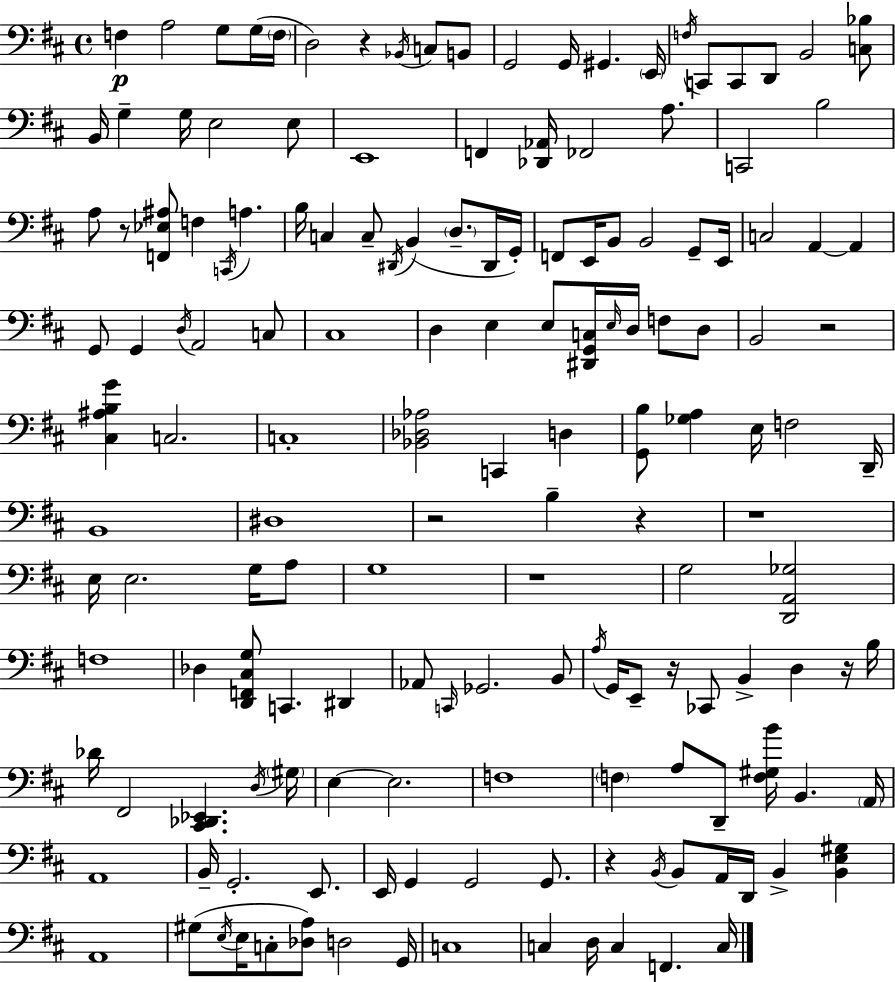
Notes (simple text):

F3/q A3/h G3/e G3/s F3/s D3/h R/q {Bb2/s} C3/e B2/e G2/h G2/s G#2/q. E2/s {F3/s} C2/e C2/e D2/e B2/h [C3,Bb3]/e B2/s G3/q G3/s E3/h E3/e E2/w F2/q [Db2,Ab2]/s Fb2/h A3/e. C2/h B3/h A3/e R/e [F2,Eb3,A#3]/e F3/q {C2/s} A3/q. B3/s C3/q C3/e {D#2/s} B2/q D3/e. D#2/s G2/s F2/e E2/s B2/e B2/h G2/e E2/s C3/h A2/q A2/q G2/e G2/q {D3/s} A2/h C3/e C#3/w D3/q E3/q E3/e [D#2,G2,C3]/s {E3/s} D3/s F3/e D3/e B2/h R/h [C#3,A#3,B3,G4]/q C3/h. C3/w [Bb2,Db3,Ab3]/h C2/q D3/q [G2,B3]/e [Gb3,A3]/q E3/s F3/h D2/s B2/w D#3/w R/h B3/q R/q R/w E3/s E3/h. G3/s A3/e G3/w R/w G3/h [D2,A2,Gb3]/h F3/w Db3/q [D2,F2,C#3,G3]/e C2/q. D#2/q Ab2/e {C2/s} Gb2/h. B2/e {A3/s} G2/s E2/e R/s Cb2/e B2/q D3/q R/s B3/s Db4/s F#2/h [C#2,Db2,Eb2]/q. {D3/s} G#3/s E3/q E3/h. F3/w F3/q A3/e D2/e [F3,G#3,B4]/s B2/q. A2/s A2/w B2/s G2/h. E2/e. E2/s G2/q G2/h G2/e. R/q {B2/s} B2/e A2/s D2/s B2/q [B2,E3,G#3]/q A2/w G#3/e {E3/s} E3/s C3/e [Db3,A3]/e D3/h G2/s C3/w C3/q D3/s C3/q F2/q. C3/s